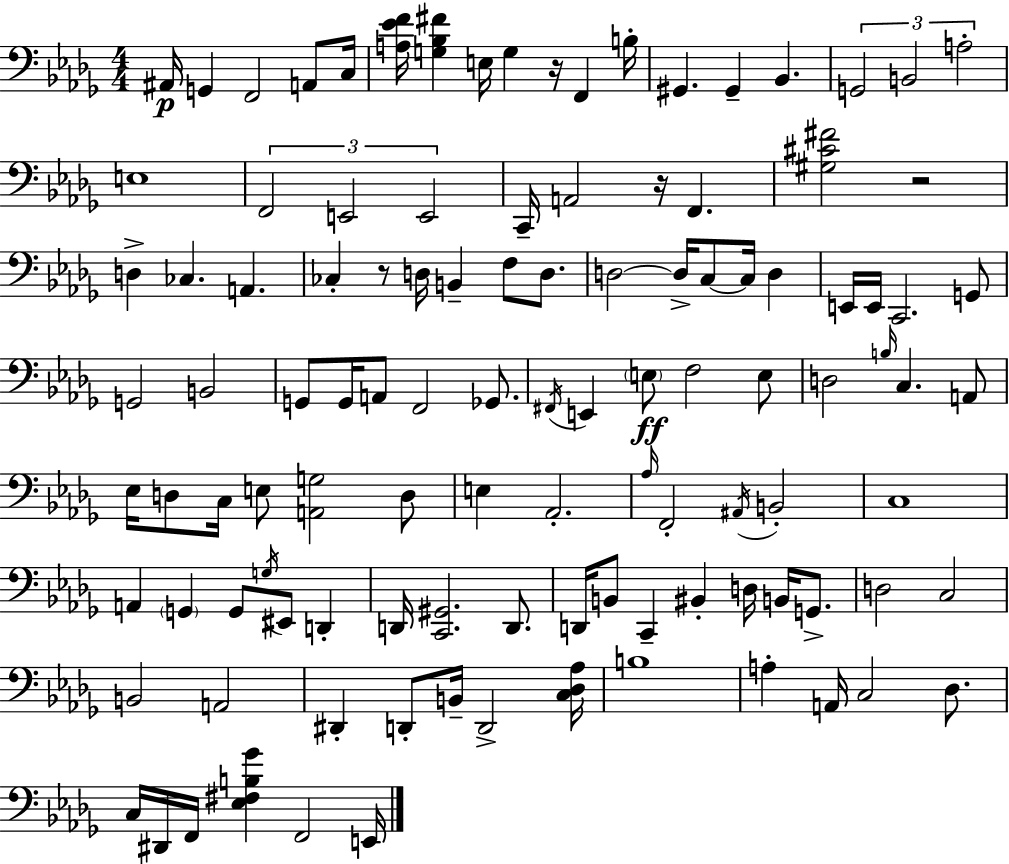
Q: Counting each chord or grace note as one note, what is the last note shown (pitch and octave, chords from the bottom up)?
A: E2